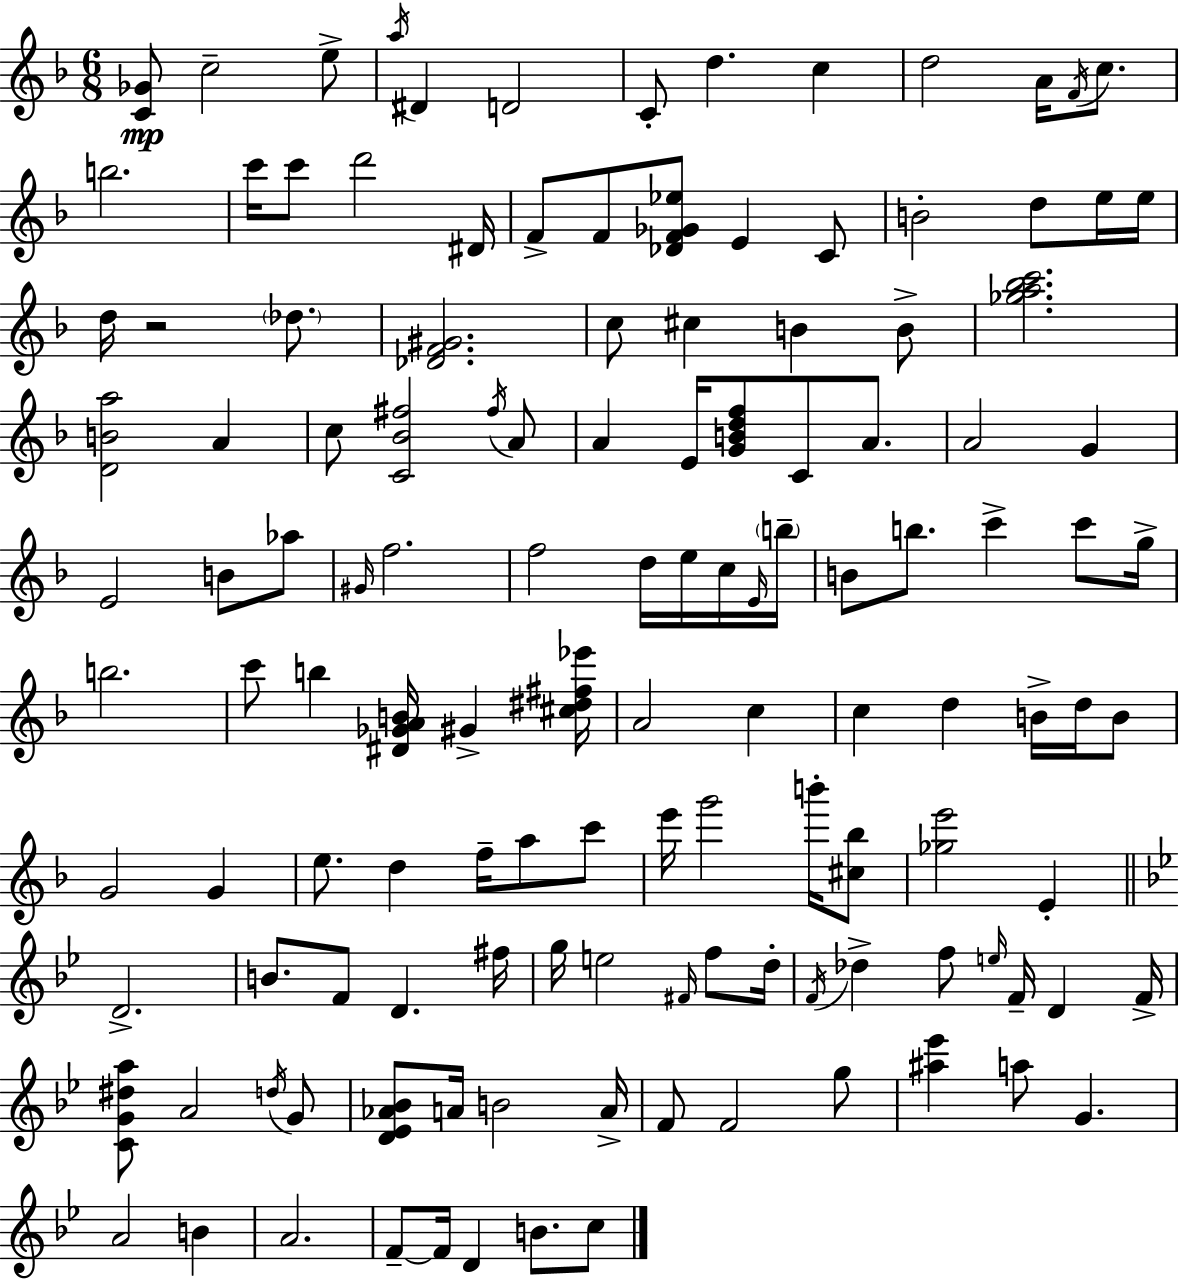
[C4,Gb4]/e C5/h E5/e {A5/s} D#4/q D4/h C4/e D5/q. C5/q D5/h A4/s {F4/s} C5/e. B5/h. C6/s C6/e D6/h D#4/s F4/e F4/e [Db4,F4,Gb4,Eb5]/e E4/q C4/e B4/h D5/e E5/s E5/s D5/s R/h Db5/e. [Db4,F4,G#4]/h. C5/e C#5/q B4/q B4/e [Gb5,A5,Bb5,C6]/h. [D4,B4,A5]/h A4/q C5/e [C4,Bb4,F#5]/h {F#5/s} A4/e A4/q E4/s [G4,B4,D5,F5]/e C4/e A4/e. A4/h G4/q E4/h B4/e Ab5/e {G#4/s} F5/h. F5/h D5/s E5/s C5/s {E4/s} B5/s B4/e B5/e. C6/q C6/e G5/s B5/h. C6/e B5/q [D#4,Gb4,A4,B4]/s G#4/q [C#5,D#5,F#5,Eb6]/s A4/h C5/q C5/q D5/q B4/s D5/s B4/e G4/h G4/q E5/e. D5/q F5/s A5/e C6/e E6/s G6/h B6/s [C#5,Bb5]/e [Gb5,E6]/h E4/q D4/h. B4/e. F4/e D4/q. F#5/s G5/s E5/h {F#4/s} F5/e D5/s {F4/s} Db5/q F5/e {E5/s} F4/s D4/q F4/s [C4,G4,D#5,A5]/e A4/h {D5/s} G4/e [D4,Eb4,Ab4,Bb4]/e A4/s B4/h A4/s F4/e F4/h G5/e [A#5,Eb6]/q A5/e G4/q. A4/h B4/q A4/h. F4/e F4/s D4/q B4/e. C5/e